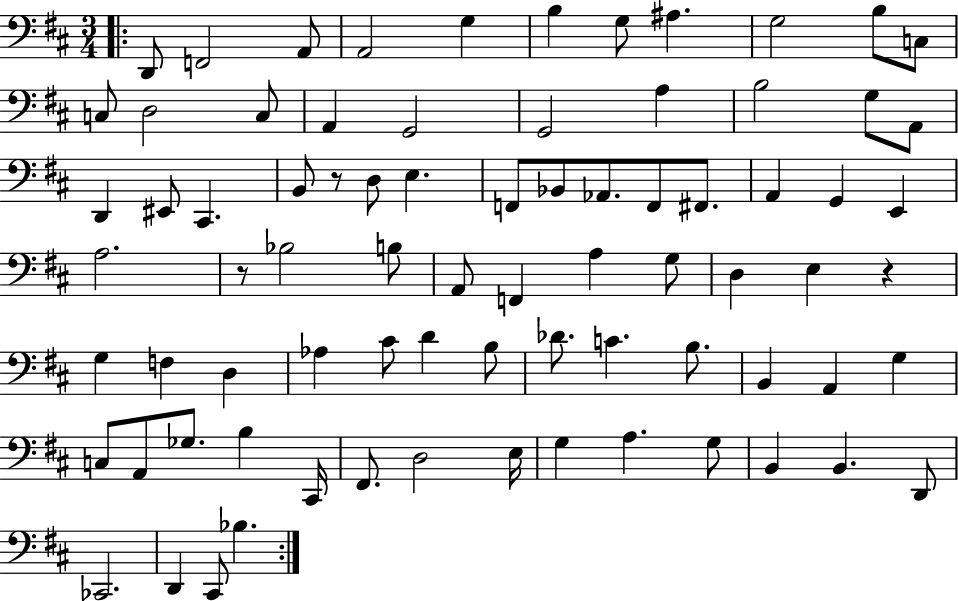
{
  \clef bass
  \numericTimeSignature
  \time 3/4
  \key d \major
  \repeat volta 2 { \bar ".|:" d,8 f,2 a,8 | a,2 g4 | b4 g8 ais4. | g2 b8 c8 | \break c8 d2 c8 | a,4 g,2 | g,2 a4 | b2 g8 a,8 | \break d,4 eis,8 cis,4. | b,8 r8 d8 e4. | f,8 bes,8 aes,8. f,8 fis,8. | a,4 g,4 e,4 | \break a2. | r8 bes2 b8 | a,8 f,4 a4 g8 | d4 e4 r4 | \break g4 f4 d4 | aes4 cis'8 d'4 b8 | des'8. c'4. b8. | b,4 a,4 g4 | \break c8 a,8 ges8. b4 cis,16 | fis,8. d2 e16 | g4 a4. g8 | b,4 b,4. d,8 | \break ces,2. | d,4 cis,8 bes4. | }
}